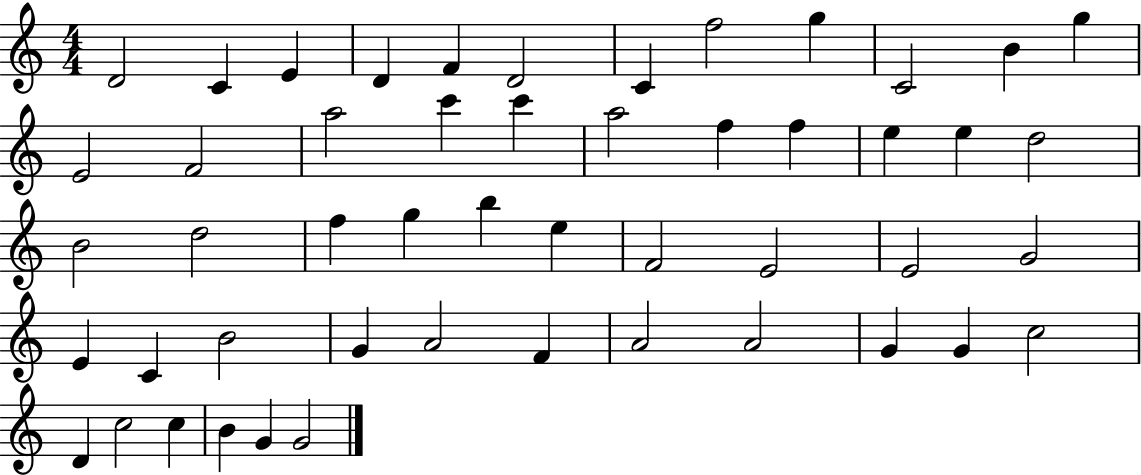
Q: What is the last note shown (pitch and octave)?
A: G4